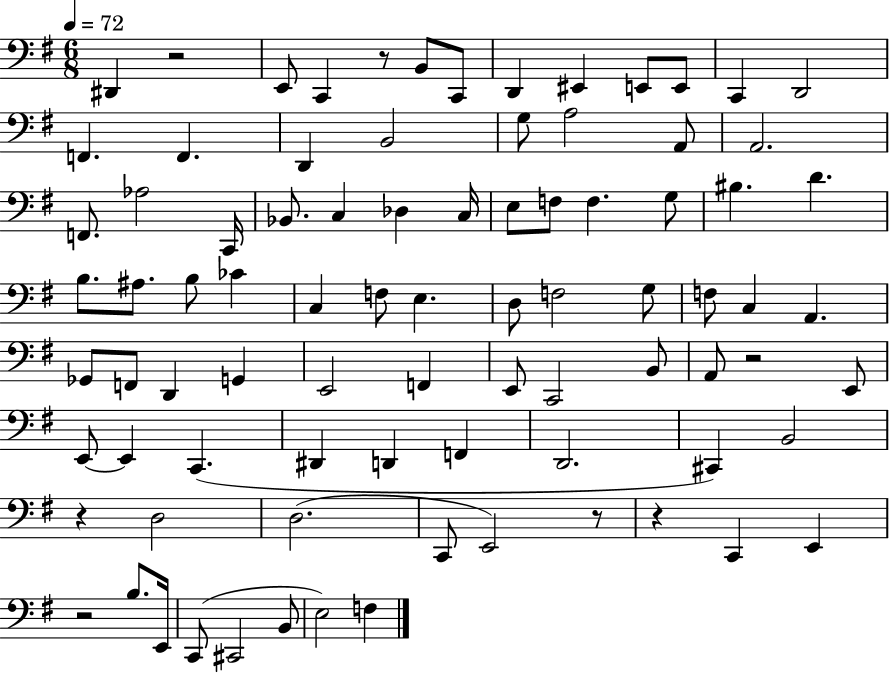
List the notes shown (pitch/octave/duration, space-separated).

D#2/q R/h E2/e C2/q R/e B2/e C2/e D2/q E#2/q E2/e E2/e C2/q D2/h F2/q. F2/q. D2/q B2/h G3/e A3/h A2/e A2/h. F2/e. Ab3/h C2/s Bb2/e. C3/q Db3/q C3/s E3/e F3/e F3/q. G3/e B#3/q. D4/q. B3/e. A#3/e. B3/e Cb4/q C3/q F3/e E3/q. D3/e F3/h G3/e F3/e C3/q A2/q. Gb2/e F2/e D2/q G2/q E2/h F2/q E2/e C2/h B2/e A2/e R/h E2/e E2/e E2/q C2/q. D#2/q D2/q F2/q D2/h. C#2/q B2/h R/q D3/h D3/h. C2/e E2/h R/e R/q C2/q E2/q R/h B3/e. E2/s C2/e C#2/h B2/e E3/h F3/q